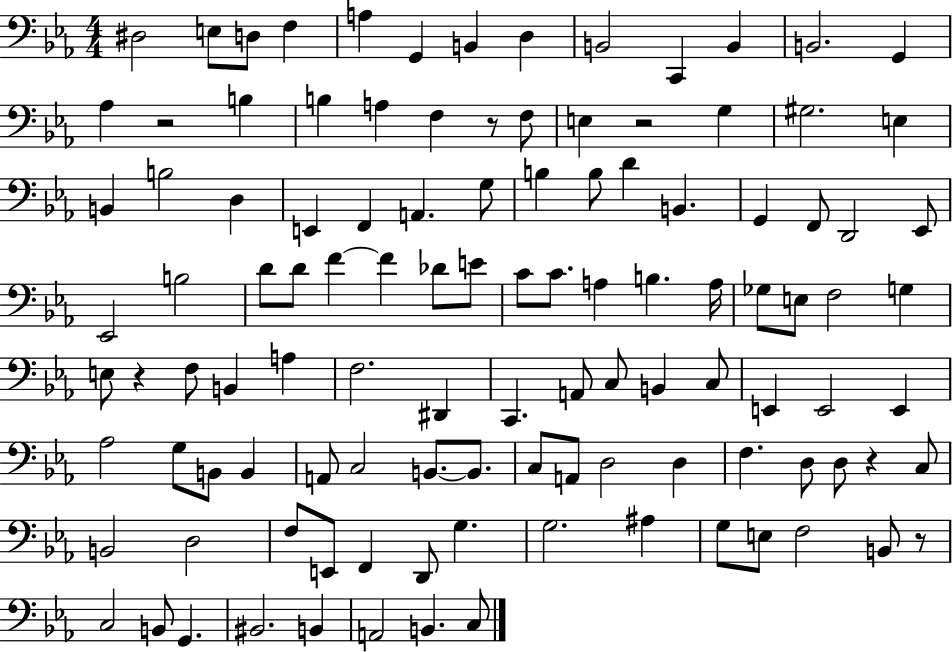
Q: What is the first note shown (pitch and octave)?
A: D#3